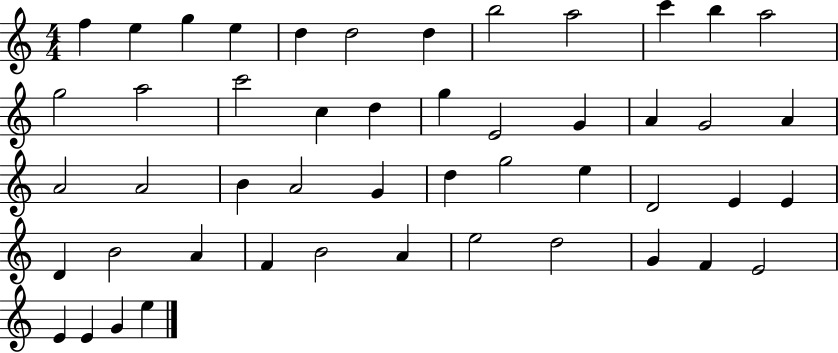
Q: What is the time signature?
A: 4/4